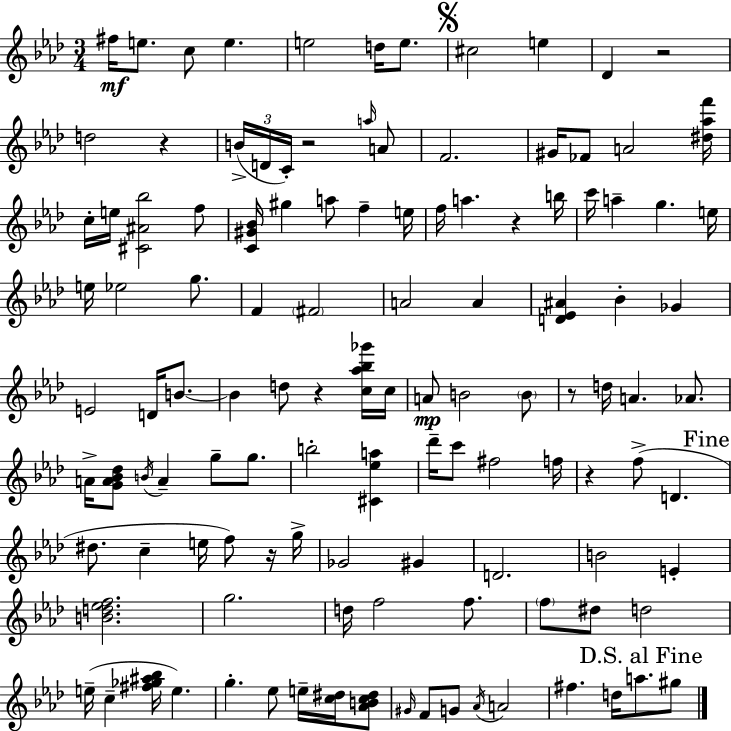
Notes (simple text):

F#5/s E5/e. C5/e E5/q. E5/h D5/s E5/e. C#5/h E5/q Db4/q R/h D5/h R/q 3(B4/s D4/s C4/s) R/h {A5/s} A4/e F4/h. G#4/s Fb4/e A4/h [D#5,Ab5,F6]/s C5/s E5/s [C#4,A#4,Bb5]/h F5/e [C4,G#4,Bb4]/s G#5/q A5/e F5/q E5/s F5/s A5/q. R/q B5/s C6/s A5/q G5/q. E5/s E5/s Eb5/h G5/e. F4/q F#4/h A4/h A4/q [D4,Eb4,A#4]/q Bb4/q Gb4/q E4/h D4/s B4/e. B4/q D5/e R/q [C5,Ab5,Bb5,Gb6]/s C5/s A4/e B4/h B4/e R/e D5/s A4/q. Ab4/e. A4/s [G4,A4,Bb4,Db5]/e {B4/s} A4/q G5/e G5/e. B5/h [C#4,Eb5,A5]/q Db6/s C6/e F#5/h F5/s R/q F5/e D4/q. D#5/e. C5/q E5/s F5/e R/s G5/s Gb4/h G#4/q D4/h. B4/h E4/q [B4,D5,Eb5,F5]/h. G5/h. D5/s F5/h F5/e. F5/e D#5/e D5/h E5/s C5/q [F#5,Gb5,A#5,Bb5]/s E5/q. G5/q. Eb5/e E5/s [C5,D#5]/s [Ab4,B4,C5,D#5]/e {G#4/s} F4/e G4/e {Ab4/s} A4/h F#5/q. D5/s A5/e. G#5/e